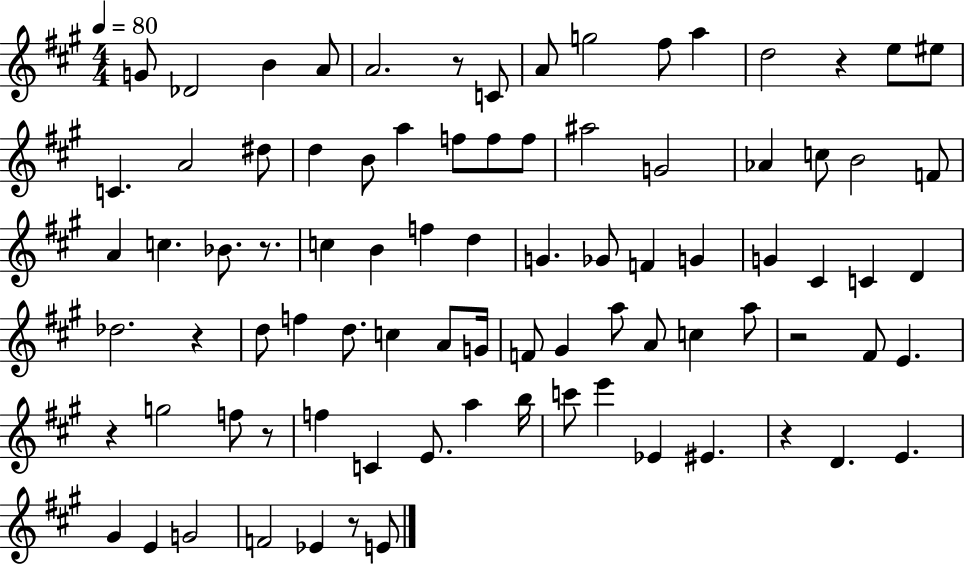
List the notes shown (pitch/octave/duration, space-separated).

G4/e Db4/h B4/q A4/e A4/h. R/e C4/e A4/e G5/h F#5/e A5/q D5/h R/q E5/e E#5/e C4/q. A4/h D#5/e D5/q B4/e A5/q F5/e F5/e F5/e A#5/h G4/h Ab4/q C5/e B4/h F4/e A4/q C5/q. Bb4/e. R/e. C5/q B4/q F5/q D5/q G4/q. Gb4/e F4/q G4/q G4/q C#4/q C4/q D4/q Db5/h. R/q D5/e F5/q D5/e. C5/q A4/e G4/s F4/e G#4/q A5/e A4/e C5/q A5/e R/h F#4/e E4/q. R/q G5/h F5/e R/e F5/q C4/q E4/e. A5/q B5/s C6/e E6/q Eb4/q E#4/q. R/q D4/q. E4/q. G#4/q E4/q G4/h F4/h Eb4/q R/e E4/e